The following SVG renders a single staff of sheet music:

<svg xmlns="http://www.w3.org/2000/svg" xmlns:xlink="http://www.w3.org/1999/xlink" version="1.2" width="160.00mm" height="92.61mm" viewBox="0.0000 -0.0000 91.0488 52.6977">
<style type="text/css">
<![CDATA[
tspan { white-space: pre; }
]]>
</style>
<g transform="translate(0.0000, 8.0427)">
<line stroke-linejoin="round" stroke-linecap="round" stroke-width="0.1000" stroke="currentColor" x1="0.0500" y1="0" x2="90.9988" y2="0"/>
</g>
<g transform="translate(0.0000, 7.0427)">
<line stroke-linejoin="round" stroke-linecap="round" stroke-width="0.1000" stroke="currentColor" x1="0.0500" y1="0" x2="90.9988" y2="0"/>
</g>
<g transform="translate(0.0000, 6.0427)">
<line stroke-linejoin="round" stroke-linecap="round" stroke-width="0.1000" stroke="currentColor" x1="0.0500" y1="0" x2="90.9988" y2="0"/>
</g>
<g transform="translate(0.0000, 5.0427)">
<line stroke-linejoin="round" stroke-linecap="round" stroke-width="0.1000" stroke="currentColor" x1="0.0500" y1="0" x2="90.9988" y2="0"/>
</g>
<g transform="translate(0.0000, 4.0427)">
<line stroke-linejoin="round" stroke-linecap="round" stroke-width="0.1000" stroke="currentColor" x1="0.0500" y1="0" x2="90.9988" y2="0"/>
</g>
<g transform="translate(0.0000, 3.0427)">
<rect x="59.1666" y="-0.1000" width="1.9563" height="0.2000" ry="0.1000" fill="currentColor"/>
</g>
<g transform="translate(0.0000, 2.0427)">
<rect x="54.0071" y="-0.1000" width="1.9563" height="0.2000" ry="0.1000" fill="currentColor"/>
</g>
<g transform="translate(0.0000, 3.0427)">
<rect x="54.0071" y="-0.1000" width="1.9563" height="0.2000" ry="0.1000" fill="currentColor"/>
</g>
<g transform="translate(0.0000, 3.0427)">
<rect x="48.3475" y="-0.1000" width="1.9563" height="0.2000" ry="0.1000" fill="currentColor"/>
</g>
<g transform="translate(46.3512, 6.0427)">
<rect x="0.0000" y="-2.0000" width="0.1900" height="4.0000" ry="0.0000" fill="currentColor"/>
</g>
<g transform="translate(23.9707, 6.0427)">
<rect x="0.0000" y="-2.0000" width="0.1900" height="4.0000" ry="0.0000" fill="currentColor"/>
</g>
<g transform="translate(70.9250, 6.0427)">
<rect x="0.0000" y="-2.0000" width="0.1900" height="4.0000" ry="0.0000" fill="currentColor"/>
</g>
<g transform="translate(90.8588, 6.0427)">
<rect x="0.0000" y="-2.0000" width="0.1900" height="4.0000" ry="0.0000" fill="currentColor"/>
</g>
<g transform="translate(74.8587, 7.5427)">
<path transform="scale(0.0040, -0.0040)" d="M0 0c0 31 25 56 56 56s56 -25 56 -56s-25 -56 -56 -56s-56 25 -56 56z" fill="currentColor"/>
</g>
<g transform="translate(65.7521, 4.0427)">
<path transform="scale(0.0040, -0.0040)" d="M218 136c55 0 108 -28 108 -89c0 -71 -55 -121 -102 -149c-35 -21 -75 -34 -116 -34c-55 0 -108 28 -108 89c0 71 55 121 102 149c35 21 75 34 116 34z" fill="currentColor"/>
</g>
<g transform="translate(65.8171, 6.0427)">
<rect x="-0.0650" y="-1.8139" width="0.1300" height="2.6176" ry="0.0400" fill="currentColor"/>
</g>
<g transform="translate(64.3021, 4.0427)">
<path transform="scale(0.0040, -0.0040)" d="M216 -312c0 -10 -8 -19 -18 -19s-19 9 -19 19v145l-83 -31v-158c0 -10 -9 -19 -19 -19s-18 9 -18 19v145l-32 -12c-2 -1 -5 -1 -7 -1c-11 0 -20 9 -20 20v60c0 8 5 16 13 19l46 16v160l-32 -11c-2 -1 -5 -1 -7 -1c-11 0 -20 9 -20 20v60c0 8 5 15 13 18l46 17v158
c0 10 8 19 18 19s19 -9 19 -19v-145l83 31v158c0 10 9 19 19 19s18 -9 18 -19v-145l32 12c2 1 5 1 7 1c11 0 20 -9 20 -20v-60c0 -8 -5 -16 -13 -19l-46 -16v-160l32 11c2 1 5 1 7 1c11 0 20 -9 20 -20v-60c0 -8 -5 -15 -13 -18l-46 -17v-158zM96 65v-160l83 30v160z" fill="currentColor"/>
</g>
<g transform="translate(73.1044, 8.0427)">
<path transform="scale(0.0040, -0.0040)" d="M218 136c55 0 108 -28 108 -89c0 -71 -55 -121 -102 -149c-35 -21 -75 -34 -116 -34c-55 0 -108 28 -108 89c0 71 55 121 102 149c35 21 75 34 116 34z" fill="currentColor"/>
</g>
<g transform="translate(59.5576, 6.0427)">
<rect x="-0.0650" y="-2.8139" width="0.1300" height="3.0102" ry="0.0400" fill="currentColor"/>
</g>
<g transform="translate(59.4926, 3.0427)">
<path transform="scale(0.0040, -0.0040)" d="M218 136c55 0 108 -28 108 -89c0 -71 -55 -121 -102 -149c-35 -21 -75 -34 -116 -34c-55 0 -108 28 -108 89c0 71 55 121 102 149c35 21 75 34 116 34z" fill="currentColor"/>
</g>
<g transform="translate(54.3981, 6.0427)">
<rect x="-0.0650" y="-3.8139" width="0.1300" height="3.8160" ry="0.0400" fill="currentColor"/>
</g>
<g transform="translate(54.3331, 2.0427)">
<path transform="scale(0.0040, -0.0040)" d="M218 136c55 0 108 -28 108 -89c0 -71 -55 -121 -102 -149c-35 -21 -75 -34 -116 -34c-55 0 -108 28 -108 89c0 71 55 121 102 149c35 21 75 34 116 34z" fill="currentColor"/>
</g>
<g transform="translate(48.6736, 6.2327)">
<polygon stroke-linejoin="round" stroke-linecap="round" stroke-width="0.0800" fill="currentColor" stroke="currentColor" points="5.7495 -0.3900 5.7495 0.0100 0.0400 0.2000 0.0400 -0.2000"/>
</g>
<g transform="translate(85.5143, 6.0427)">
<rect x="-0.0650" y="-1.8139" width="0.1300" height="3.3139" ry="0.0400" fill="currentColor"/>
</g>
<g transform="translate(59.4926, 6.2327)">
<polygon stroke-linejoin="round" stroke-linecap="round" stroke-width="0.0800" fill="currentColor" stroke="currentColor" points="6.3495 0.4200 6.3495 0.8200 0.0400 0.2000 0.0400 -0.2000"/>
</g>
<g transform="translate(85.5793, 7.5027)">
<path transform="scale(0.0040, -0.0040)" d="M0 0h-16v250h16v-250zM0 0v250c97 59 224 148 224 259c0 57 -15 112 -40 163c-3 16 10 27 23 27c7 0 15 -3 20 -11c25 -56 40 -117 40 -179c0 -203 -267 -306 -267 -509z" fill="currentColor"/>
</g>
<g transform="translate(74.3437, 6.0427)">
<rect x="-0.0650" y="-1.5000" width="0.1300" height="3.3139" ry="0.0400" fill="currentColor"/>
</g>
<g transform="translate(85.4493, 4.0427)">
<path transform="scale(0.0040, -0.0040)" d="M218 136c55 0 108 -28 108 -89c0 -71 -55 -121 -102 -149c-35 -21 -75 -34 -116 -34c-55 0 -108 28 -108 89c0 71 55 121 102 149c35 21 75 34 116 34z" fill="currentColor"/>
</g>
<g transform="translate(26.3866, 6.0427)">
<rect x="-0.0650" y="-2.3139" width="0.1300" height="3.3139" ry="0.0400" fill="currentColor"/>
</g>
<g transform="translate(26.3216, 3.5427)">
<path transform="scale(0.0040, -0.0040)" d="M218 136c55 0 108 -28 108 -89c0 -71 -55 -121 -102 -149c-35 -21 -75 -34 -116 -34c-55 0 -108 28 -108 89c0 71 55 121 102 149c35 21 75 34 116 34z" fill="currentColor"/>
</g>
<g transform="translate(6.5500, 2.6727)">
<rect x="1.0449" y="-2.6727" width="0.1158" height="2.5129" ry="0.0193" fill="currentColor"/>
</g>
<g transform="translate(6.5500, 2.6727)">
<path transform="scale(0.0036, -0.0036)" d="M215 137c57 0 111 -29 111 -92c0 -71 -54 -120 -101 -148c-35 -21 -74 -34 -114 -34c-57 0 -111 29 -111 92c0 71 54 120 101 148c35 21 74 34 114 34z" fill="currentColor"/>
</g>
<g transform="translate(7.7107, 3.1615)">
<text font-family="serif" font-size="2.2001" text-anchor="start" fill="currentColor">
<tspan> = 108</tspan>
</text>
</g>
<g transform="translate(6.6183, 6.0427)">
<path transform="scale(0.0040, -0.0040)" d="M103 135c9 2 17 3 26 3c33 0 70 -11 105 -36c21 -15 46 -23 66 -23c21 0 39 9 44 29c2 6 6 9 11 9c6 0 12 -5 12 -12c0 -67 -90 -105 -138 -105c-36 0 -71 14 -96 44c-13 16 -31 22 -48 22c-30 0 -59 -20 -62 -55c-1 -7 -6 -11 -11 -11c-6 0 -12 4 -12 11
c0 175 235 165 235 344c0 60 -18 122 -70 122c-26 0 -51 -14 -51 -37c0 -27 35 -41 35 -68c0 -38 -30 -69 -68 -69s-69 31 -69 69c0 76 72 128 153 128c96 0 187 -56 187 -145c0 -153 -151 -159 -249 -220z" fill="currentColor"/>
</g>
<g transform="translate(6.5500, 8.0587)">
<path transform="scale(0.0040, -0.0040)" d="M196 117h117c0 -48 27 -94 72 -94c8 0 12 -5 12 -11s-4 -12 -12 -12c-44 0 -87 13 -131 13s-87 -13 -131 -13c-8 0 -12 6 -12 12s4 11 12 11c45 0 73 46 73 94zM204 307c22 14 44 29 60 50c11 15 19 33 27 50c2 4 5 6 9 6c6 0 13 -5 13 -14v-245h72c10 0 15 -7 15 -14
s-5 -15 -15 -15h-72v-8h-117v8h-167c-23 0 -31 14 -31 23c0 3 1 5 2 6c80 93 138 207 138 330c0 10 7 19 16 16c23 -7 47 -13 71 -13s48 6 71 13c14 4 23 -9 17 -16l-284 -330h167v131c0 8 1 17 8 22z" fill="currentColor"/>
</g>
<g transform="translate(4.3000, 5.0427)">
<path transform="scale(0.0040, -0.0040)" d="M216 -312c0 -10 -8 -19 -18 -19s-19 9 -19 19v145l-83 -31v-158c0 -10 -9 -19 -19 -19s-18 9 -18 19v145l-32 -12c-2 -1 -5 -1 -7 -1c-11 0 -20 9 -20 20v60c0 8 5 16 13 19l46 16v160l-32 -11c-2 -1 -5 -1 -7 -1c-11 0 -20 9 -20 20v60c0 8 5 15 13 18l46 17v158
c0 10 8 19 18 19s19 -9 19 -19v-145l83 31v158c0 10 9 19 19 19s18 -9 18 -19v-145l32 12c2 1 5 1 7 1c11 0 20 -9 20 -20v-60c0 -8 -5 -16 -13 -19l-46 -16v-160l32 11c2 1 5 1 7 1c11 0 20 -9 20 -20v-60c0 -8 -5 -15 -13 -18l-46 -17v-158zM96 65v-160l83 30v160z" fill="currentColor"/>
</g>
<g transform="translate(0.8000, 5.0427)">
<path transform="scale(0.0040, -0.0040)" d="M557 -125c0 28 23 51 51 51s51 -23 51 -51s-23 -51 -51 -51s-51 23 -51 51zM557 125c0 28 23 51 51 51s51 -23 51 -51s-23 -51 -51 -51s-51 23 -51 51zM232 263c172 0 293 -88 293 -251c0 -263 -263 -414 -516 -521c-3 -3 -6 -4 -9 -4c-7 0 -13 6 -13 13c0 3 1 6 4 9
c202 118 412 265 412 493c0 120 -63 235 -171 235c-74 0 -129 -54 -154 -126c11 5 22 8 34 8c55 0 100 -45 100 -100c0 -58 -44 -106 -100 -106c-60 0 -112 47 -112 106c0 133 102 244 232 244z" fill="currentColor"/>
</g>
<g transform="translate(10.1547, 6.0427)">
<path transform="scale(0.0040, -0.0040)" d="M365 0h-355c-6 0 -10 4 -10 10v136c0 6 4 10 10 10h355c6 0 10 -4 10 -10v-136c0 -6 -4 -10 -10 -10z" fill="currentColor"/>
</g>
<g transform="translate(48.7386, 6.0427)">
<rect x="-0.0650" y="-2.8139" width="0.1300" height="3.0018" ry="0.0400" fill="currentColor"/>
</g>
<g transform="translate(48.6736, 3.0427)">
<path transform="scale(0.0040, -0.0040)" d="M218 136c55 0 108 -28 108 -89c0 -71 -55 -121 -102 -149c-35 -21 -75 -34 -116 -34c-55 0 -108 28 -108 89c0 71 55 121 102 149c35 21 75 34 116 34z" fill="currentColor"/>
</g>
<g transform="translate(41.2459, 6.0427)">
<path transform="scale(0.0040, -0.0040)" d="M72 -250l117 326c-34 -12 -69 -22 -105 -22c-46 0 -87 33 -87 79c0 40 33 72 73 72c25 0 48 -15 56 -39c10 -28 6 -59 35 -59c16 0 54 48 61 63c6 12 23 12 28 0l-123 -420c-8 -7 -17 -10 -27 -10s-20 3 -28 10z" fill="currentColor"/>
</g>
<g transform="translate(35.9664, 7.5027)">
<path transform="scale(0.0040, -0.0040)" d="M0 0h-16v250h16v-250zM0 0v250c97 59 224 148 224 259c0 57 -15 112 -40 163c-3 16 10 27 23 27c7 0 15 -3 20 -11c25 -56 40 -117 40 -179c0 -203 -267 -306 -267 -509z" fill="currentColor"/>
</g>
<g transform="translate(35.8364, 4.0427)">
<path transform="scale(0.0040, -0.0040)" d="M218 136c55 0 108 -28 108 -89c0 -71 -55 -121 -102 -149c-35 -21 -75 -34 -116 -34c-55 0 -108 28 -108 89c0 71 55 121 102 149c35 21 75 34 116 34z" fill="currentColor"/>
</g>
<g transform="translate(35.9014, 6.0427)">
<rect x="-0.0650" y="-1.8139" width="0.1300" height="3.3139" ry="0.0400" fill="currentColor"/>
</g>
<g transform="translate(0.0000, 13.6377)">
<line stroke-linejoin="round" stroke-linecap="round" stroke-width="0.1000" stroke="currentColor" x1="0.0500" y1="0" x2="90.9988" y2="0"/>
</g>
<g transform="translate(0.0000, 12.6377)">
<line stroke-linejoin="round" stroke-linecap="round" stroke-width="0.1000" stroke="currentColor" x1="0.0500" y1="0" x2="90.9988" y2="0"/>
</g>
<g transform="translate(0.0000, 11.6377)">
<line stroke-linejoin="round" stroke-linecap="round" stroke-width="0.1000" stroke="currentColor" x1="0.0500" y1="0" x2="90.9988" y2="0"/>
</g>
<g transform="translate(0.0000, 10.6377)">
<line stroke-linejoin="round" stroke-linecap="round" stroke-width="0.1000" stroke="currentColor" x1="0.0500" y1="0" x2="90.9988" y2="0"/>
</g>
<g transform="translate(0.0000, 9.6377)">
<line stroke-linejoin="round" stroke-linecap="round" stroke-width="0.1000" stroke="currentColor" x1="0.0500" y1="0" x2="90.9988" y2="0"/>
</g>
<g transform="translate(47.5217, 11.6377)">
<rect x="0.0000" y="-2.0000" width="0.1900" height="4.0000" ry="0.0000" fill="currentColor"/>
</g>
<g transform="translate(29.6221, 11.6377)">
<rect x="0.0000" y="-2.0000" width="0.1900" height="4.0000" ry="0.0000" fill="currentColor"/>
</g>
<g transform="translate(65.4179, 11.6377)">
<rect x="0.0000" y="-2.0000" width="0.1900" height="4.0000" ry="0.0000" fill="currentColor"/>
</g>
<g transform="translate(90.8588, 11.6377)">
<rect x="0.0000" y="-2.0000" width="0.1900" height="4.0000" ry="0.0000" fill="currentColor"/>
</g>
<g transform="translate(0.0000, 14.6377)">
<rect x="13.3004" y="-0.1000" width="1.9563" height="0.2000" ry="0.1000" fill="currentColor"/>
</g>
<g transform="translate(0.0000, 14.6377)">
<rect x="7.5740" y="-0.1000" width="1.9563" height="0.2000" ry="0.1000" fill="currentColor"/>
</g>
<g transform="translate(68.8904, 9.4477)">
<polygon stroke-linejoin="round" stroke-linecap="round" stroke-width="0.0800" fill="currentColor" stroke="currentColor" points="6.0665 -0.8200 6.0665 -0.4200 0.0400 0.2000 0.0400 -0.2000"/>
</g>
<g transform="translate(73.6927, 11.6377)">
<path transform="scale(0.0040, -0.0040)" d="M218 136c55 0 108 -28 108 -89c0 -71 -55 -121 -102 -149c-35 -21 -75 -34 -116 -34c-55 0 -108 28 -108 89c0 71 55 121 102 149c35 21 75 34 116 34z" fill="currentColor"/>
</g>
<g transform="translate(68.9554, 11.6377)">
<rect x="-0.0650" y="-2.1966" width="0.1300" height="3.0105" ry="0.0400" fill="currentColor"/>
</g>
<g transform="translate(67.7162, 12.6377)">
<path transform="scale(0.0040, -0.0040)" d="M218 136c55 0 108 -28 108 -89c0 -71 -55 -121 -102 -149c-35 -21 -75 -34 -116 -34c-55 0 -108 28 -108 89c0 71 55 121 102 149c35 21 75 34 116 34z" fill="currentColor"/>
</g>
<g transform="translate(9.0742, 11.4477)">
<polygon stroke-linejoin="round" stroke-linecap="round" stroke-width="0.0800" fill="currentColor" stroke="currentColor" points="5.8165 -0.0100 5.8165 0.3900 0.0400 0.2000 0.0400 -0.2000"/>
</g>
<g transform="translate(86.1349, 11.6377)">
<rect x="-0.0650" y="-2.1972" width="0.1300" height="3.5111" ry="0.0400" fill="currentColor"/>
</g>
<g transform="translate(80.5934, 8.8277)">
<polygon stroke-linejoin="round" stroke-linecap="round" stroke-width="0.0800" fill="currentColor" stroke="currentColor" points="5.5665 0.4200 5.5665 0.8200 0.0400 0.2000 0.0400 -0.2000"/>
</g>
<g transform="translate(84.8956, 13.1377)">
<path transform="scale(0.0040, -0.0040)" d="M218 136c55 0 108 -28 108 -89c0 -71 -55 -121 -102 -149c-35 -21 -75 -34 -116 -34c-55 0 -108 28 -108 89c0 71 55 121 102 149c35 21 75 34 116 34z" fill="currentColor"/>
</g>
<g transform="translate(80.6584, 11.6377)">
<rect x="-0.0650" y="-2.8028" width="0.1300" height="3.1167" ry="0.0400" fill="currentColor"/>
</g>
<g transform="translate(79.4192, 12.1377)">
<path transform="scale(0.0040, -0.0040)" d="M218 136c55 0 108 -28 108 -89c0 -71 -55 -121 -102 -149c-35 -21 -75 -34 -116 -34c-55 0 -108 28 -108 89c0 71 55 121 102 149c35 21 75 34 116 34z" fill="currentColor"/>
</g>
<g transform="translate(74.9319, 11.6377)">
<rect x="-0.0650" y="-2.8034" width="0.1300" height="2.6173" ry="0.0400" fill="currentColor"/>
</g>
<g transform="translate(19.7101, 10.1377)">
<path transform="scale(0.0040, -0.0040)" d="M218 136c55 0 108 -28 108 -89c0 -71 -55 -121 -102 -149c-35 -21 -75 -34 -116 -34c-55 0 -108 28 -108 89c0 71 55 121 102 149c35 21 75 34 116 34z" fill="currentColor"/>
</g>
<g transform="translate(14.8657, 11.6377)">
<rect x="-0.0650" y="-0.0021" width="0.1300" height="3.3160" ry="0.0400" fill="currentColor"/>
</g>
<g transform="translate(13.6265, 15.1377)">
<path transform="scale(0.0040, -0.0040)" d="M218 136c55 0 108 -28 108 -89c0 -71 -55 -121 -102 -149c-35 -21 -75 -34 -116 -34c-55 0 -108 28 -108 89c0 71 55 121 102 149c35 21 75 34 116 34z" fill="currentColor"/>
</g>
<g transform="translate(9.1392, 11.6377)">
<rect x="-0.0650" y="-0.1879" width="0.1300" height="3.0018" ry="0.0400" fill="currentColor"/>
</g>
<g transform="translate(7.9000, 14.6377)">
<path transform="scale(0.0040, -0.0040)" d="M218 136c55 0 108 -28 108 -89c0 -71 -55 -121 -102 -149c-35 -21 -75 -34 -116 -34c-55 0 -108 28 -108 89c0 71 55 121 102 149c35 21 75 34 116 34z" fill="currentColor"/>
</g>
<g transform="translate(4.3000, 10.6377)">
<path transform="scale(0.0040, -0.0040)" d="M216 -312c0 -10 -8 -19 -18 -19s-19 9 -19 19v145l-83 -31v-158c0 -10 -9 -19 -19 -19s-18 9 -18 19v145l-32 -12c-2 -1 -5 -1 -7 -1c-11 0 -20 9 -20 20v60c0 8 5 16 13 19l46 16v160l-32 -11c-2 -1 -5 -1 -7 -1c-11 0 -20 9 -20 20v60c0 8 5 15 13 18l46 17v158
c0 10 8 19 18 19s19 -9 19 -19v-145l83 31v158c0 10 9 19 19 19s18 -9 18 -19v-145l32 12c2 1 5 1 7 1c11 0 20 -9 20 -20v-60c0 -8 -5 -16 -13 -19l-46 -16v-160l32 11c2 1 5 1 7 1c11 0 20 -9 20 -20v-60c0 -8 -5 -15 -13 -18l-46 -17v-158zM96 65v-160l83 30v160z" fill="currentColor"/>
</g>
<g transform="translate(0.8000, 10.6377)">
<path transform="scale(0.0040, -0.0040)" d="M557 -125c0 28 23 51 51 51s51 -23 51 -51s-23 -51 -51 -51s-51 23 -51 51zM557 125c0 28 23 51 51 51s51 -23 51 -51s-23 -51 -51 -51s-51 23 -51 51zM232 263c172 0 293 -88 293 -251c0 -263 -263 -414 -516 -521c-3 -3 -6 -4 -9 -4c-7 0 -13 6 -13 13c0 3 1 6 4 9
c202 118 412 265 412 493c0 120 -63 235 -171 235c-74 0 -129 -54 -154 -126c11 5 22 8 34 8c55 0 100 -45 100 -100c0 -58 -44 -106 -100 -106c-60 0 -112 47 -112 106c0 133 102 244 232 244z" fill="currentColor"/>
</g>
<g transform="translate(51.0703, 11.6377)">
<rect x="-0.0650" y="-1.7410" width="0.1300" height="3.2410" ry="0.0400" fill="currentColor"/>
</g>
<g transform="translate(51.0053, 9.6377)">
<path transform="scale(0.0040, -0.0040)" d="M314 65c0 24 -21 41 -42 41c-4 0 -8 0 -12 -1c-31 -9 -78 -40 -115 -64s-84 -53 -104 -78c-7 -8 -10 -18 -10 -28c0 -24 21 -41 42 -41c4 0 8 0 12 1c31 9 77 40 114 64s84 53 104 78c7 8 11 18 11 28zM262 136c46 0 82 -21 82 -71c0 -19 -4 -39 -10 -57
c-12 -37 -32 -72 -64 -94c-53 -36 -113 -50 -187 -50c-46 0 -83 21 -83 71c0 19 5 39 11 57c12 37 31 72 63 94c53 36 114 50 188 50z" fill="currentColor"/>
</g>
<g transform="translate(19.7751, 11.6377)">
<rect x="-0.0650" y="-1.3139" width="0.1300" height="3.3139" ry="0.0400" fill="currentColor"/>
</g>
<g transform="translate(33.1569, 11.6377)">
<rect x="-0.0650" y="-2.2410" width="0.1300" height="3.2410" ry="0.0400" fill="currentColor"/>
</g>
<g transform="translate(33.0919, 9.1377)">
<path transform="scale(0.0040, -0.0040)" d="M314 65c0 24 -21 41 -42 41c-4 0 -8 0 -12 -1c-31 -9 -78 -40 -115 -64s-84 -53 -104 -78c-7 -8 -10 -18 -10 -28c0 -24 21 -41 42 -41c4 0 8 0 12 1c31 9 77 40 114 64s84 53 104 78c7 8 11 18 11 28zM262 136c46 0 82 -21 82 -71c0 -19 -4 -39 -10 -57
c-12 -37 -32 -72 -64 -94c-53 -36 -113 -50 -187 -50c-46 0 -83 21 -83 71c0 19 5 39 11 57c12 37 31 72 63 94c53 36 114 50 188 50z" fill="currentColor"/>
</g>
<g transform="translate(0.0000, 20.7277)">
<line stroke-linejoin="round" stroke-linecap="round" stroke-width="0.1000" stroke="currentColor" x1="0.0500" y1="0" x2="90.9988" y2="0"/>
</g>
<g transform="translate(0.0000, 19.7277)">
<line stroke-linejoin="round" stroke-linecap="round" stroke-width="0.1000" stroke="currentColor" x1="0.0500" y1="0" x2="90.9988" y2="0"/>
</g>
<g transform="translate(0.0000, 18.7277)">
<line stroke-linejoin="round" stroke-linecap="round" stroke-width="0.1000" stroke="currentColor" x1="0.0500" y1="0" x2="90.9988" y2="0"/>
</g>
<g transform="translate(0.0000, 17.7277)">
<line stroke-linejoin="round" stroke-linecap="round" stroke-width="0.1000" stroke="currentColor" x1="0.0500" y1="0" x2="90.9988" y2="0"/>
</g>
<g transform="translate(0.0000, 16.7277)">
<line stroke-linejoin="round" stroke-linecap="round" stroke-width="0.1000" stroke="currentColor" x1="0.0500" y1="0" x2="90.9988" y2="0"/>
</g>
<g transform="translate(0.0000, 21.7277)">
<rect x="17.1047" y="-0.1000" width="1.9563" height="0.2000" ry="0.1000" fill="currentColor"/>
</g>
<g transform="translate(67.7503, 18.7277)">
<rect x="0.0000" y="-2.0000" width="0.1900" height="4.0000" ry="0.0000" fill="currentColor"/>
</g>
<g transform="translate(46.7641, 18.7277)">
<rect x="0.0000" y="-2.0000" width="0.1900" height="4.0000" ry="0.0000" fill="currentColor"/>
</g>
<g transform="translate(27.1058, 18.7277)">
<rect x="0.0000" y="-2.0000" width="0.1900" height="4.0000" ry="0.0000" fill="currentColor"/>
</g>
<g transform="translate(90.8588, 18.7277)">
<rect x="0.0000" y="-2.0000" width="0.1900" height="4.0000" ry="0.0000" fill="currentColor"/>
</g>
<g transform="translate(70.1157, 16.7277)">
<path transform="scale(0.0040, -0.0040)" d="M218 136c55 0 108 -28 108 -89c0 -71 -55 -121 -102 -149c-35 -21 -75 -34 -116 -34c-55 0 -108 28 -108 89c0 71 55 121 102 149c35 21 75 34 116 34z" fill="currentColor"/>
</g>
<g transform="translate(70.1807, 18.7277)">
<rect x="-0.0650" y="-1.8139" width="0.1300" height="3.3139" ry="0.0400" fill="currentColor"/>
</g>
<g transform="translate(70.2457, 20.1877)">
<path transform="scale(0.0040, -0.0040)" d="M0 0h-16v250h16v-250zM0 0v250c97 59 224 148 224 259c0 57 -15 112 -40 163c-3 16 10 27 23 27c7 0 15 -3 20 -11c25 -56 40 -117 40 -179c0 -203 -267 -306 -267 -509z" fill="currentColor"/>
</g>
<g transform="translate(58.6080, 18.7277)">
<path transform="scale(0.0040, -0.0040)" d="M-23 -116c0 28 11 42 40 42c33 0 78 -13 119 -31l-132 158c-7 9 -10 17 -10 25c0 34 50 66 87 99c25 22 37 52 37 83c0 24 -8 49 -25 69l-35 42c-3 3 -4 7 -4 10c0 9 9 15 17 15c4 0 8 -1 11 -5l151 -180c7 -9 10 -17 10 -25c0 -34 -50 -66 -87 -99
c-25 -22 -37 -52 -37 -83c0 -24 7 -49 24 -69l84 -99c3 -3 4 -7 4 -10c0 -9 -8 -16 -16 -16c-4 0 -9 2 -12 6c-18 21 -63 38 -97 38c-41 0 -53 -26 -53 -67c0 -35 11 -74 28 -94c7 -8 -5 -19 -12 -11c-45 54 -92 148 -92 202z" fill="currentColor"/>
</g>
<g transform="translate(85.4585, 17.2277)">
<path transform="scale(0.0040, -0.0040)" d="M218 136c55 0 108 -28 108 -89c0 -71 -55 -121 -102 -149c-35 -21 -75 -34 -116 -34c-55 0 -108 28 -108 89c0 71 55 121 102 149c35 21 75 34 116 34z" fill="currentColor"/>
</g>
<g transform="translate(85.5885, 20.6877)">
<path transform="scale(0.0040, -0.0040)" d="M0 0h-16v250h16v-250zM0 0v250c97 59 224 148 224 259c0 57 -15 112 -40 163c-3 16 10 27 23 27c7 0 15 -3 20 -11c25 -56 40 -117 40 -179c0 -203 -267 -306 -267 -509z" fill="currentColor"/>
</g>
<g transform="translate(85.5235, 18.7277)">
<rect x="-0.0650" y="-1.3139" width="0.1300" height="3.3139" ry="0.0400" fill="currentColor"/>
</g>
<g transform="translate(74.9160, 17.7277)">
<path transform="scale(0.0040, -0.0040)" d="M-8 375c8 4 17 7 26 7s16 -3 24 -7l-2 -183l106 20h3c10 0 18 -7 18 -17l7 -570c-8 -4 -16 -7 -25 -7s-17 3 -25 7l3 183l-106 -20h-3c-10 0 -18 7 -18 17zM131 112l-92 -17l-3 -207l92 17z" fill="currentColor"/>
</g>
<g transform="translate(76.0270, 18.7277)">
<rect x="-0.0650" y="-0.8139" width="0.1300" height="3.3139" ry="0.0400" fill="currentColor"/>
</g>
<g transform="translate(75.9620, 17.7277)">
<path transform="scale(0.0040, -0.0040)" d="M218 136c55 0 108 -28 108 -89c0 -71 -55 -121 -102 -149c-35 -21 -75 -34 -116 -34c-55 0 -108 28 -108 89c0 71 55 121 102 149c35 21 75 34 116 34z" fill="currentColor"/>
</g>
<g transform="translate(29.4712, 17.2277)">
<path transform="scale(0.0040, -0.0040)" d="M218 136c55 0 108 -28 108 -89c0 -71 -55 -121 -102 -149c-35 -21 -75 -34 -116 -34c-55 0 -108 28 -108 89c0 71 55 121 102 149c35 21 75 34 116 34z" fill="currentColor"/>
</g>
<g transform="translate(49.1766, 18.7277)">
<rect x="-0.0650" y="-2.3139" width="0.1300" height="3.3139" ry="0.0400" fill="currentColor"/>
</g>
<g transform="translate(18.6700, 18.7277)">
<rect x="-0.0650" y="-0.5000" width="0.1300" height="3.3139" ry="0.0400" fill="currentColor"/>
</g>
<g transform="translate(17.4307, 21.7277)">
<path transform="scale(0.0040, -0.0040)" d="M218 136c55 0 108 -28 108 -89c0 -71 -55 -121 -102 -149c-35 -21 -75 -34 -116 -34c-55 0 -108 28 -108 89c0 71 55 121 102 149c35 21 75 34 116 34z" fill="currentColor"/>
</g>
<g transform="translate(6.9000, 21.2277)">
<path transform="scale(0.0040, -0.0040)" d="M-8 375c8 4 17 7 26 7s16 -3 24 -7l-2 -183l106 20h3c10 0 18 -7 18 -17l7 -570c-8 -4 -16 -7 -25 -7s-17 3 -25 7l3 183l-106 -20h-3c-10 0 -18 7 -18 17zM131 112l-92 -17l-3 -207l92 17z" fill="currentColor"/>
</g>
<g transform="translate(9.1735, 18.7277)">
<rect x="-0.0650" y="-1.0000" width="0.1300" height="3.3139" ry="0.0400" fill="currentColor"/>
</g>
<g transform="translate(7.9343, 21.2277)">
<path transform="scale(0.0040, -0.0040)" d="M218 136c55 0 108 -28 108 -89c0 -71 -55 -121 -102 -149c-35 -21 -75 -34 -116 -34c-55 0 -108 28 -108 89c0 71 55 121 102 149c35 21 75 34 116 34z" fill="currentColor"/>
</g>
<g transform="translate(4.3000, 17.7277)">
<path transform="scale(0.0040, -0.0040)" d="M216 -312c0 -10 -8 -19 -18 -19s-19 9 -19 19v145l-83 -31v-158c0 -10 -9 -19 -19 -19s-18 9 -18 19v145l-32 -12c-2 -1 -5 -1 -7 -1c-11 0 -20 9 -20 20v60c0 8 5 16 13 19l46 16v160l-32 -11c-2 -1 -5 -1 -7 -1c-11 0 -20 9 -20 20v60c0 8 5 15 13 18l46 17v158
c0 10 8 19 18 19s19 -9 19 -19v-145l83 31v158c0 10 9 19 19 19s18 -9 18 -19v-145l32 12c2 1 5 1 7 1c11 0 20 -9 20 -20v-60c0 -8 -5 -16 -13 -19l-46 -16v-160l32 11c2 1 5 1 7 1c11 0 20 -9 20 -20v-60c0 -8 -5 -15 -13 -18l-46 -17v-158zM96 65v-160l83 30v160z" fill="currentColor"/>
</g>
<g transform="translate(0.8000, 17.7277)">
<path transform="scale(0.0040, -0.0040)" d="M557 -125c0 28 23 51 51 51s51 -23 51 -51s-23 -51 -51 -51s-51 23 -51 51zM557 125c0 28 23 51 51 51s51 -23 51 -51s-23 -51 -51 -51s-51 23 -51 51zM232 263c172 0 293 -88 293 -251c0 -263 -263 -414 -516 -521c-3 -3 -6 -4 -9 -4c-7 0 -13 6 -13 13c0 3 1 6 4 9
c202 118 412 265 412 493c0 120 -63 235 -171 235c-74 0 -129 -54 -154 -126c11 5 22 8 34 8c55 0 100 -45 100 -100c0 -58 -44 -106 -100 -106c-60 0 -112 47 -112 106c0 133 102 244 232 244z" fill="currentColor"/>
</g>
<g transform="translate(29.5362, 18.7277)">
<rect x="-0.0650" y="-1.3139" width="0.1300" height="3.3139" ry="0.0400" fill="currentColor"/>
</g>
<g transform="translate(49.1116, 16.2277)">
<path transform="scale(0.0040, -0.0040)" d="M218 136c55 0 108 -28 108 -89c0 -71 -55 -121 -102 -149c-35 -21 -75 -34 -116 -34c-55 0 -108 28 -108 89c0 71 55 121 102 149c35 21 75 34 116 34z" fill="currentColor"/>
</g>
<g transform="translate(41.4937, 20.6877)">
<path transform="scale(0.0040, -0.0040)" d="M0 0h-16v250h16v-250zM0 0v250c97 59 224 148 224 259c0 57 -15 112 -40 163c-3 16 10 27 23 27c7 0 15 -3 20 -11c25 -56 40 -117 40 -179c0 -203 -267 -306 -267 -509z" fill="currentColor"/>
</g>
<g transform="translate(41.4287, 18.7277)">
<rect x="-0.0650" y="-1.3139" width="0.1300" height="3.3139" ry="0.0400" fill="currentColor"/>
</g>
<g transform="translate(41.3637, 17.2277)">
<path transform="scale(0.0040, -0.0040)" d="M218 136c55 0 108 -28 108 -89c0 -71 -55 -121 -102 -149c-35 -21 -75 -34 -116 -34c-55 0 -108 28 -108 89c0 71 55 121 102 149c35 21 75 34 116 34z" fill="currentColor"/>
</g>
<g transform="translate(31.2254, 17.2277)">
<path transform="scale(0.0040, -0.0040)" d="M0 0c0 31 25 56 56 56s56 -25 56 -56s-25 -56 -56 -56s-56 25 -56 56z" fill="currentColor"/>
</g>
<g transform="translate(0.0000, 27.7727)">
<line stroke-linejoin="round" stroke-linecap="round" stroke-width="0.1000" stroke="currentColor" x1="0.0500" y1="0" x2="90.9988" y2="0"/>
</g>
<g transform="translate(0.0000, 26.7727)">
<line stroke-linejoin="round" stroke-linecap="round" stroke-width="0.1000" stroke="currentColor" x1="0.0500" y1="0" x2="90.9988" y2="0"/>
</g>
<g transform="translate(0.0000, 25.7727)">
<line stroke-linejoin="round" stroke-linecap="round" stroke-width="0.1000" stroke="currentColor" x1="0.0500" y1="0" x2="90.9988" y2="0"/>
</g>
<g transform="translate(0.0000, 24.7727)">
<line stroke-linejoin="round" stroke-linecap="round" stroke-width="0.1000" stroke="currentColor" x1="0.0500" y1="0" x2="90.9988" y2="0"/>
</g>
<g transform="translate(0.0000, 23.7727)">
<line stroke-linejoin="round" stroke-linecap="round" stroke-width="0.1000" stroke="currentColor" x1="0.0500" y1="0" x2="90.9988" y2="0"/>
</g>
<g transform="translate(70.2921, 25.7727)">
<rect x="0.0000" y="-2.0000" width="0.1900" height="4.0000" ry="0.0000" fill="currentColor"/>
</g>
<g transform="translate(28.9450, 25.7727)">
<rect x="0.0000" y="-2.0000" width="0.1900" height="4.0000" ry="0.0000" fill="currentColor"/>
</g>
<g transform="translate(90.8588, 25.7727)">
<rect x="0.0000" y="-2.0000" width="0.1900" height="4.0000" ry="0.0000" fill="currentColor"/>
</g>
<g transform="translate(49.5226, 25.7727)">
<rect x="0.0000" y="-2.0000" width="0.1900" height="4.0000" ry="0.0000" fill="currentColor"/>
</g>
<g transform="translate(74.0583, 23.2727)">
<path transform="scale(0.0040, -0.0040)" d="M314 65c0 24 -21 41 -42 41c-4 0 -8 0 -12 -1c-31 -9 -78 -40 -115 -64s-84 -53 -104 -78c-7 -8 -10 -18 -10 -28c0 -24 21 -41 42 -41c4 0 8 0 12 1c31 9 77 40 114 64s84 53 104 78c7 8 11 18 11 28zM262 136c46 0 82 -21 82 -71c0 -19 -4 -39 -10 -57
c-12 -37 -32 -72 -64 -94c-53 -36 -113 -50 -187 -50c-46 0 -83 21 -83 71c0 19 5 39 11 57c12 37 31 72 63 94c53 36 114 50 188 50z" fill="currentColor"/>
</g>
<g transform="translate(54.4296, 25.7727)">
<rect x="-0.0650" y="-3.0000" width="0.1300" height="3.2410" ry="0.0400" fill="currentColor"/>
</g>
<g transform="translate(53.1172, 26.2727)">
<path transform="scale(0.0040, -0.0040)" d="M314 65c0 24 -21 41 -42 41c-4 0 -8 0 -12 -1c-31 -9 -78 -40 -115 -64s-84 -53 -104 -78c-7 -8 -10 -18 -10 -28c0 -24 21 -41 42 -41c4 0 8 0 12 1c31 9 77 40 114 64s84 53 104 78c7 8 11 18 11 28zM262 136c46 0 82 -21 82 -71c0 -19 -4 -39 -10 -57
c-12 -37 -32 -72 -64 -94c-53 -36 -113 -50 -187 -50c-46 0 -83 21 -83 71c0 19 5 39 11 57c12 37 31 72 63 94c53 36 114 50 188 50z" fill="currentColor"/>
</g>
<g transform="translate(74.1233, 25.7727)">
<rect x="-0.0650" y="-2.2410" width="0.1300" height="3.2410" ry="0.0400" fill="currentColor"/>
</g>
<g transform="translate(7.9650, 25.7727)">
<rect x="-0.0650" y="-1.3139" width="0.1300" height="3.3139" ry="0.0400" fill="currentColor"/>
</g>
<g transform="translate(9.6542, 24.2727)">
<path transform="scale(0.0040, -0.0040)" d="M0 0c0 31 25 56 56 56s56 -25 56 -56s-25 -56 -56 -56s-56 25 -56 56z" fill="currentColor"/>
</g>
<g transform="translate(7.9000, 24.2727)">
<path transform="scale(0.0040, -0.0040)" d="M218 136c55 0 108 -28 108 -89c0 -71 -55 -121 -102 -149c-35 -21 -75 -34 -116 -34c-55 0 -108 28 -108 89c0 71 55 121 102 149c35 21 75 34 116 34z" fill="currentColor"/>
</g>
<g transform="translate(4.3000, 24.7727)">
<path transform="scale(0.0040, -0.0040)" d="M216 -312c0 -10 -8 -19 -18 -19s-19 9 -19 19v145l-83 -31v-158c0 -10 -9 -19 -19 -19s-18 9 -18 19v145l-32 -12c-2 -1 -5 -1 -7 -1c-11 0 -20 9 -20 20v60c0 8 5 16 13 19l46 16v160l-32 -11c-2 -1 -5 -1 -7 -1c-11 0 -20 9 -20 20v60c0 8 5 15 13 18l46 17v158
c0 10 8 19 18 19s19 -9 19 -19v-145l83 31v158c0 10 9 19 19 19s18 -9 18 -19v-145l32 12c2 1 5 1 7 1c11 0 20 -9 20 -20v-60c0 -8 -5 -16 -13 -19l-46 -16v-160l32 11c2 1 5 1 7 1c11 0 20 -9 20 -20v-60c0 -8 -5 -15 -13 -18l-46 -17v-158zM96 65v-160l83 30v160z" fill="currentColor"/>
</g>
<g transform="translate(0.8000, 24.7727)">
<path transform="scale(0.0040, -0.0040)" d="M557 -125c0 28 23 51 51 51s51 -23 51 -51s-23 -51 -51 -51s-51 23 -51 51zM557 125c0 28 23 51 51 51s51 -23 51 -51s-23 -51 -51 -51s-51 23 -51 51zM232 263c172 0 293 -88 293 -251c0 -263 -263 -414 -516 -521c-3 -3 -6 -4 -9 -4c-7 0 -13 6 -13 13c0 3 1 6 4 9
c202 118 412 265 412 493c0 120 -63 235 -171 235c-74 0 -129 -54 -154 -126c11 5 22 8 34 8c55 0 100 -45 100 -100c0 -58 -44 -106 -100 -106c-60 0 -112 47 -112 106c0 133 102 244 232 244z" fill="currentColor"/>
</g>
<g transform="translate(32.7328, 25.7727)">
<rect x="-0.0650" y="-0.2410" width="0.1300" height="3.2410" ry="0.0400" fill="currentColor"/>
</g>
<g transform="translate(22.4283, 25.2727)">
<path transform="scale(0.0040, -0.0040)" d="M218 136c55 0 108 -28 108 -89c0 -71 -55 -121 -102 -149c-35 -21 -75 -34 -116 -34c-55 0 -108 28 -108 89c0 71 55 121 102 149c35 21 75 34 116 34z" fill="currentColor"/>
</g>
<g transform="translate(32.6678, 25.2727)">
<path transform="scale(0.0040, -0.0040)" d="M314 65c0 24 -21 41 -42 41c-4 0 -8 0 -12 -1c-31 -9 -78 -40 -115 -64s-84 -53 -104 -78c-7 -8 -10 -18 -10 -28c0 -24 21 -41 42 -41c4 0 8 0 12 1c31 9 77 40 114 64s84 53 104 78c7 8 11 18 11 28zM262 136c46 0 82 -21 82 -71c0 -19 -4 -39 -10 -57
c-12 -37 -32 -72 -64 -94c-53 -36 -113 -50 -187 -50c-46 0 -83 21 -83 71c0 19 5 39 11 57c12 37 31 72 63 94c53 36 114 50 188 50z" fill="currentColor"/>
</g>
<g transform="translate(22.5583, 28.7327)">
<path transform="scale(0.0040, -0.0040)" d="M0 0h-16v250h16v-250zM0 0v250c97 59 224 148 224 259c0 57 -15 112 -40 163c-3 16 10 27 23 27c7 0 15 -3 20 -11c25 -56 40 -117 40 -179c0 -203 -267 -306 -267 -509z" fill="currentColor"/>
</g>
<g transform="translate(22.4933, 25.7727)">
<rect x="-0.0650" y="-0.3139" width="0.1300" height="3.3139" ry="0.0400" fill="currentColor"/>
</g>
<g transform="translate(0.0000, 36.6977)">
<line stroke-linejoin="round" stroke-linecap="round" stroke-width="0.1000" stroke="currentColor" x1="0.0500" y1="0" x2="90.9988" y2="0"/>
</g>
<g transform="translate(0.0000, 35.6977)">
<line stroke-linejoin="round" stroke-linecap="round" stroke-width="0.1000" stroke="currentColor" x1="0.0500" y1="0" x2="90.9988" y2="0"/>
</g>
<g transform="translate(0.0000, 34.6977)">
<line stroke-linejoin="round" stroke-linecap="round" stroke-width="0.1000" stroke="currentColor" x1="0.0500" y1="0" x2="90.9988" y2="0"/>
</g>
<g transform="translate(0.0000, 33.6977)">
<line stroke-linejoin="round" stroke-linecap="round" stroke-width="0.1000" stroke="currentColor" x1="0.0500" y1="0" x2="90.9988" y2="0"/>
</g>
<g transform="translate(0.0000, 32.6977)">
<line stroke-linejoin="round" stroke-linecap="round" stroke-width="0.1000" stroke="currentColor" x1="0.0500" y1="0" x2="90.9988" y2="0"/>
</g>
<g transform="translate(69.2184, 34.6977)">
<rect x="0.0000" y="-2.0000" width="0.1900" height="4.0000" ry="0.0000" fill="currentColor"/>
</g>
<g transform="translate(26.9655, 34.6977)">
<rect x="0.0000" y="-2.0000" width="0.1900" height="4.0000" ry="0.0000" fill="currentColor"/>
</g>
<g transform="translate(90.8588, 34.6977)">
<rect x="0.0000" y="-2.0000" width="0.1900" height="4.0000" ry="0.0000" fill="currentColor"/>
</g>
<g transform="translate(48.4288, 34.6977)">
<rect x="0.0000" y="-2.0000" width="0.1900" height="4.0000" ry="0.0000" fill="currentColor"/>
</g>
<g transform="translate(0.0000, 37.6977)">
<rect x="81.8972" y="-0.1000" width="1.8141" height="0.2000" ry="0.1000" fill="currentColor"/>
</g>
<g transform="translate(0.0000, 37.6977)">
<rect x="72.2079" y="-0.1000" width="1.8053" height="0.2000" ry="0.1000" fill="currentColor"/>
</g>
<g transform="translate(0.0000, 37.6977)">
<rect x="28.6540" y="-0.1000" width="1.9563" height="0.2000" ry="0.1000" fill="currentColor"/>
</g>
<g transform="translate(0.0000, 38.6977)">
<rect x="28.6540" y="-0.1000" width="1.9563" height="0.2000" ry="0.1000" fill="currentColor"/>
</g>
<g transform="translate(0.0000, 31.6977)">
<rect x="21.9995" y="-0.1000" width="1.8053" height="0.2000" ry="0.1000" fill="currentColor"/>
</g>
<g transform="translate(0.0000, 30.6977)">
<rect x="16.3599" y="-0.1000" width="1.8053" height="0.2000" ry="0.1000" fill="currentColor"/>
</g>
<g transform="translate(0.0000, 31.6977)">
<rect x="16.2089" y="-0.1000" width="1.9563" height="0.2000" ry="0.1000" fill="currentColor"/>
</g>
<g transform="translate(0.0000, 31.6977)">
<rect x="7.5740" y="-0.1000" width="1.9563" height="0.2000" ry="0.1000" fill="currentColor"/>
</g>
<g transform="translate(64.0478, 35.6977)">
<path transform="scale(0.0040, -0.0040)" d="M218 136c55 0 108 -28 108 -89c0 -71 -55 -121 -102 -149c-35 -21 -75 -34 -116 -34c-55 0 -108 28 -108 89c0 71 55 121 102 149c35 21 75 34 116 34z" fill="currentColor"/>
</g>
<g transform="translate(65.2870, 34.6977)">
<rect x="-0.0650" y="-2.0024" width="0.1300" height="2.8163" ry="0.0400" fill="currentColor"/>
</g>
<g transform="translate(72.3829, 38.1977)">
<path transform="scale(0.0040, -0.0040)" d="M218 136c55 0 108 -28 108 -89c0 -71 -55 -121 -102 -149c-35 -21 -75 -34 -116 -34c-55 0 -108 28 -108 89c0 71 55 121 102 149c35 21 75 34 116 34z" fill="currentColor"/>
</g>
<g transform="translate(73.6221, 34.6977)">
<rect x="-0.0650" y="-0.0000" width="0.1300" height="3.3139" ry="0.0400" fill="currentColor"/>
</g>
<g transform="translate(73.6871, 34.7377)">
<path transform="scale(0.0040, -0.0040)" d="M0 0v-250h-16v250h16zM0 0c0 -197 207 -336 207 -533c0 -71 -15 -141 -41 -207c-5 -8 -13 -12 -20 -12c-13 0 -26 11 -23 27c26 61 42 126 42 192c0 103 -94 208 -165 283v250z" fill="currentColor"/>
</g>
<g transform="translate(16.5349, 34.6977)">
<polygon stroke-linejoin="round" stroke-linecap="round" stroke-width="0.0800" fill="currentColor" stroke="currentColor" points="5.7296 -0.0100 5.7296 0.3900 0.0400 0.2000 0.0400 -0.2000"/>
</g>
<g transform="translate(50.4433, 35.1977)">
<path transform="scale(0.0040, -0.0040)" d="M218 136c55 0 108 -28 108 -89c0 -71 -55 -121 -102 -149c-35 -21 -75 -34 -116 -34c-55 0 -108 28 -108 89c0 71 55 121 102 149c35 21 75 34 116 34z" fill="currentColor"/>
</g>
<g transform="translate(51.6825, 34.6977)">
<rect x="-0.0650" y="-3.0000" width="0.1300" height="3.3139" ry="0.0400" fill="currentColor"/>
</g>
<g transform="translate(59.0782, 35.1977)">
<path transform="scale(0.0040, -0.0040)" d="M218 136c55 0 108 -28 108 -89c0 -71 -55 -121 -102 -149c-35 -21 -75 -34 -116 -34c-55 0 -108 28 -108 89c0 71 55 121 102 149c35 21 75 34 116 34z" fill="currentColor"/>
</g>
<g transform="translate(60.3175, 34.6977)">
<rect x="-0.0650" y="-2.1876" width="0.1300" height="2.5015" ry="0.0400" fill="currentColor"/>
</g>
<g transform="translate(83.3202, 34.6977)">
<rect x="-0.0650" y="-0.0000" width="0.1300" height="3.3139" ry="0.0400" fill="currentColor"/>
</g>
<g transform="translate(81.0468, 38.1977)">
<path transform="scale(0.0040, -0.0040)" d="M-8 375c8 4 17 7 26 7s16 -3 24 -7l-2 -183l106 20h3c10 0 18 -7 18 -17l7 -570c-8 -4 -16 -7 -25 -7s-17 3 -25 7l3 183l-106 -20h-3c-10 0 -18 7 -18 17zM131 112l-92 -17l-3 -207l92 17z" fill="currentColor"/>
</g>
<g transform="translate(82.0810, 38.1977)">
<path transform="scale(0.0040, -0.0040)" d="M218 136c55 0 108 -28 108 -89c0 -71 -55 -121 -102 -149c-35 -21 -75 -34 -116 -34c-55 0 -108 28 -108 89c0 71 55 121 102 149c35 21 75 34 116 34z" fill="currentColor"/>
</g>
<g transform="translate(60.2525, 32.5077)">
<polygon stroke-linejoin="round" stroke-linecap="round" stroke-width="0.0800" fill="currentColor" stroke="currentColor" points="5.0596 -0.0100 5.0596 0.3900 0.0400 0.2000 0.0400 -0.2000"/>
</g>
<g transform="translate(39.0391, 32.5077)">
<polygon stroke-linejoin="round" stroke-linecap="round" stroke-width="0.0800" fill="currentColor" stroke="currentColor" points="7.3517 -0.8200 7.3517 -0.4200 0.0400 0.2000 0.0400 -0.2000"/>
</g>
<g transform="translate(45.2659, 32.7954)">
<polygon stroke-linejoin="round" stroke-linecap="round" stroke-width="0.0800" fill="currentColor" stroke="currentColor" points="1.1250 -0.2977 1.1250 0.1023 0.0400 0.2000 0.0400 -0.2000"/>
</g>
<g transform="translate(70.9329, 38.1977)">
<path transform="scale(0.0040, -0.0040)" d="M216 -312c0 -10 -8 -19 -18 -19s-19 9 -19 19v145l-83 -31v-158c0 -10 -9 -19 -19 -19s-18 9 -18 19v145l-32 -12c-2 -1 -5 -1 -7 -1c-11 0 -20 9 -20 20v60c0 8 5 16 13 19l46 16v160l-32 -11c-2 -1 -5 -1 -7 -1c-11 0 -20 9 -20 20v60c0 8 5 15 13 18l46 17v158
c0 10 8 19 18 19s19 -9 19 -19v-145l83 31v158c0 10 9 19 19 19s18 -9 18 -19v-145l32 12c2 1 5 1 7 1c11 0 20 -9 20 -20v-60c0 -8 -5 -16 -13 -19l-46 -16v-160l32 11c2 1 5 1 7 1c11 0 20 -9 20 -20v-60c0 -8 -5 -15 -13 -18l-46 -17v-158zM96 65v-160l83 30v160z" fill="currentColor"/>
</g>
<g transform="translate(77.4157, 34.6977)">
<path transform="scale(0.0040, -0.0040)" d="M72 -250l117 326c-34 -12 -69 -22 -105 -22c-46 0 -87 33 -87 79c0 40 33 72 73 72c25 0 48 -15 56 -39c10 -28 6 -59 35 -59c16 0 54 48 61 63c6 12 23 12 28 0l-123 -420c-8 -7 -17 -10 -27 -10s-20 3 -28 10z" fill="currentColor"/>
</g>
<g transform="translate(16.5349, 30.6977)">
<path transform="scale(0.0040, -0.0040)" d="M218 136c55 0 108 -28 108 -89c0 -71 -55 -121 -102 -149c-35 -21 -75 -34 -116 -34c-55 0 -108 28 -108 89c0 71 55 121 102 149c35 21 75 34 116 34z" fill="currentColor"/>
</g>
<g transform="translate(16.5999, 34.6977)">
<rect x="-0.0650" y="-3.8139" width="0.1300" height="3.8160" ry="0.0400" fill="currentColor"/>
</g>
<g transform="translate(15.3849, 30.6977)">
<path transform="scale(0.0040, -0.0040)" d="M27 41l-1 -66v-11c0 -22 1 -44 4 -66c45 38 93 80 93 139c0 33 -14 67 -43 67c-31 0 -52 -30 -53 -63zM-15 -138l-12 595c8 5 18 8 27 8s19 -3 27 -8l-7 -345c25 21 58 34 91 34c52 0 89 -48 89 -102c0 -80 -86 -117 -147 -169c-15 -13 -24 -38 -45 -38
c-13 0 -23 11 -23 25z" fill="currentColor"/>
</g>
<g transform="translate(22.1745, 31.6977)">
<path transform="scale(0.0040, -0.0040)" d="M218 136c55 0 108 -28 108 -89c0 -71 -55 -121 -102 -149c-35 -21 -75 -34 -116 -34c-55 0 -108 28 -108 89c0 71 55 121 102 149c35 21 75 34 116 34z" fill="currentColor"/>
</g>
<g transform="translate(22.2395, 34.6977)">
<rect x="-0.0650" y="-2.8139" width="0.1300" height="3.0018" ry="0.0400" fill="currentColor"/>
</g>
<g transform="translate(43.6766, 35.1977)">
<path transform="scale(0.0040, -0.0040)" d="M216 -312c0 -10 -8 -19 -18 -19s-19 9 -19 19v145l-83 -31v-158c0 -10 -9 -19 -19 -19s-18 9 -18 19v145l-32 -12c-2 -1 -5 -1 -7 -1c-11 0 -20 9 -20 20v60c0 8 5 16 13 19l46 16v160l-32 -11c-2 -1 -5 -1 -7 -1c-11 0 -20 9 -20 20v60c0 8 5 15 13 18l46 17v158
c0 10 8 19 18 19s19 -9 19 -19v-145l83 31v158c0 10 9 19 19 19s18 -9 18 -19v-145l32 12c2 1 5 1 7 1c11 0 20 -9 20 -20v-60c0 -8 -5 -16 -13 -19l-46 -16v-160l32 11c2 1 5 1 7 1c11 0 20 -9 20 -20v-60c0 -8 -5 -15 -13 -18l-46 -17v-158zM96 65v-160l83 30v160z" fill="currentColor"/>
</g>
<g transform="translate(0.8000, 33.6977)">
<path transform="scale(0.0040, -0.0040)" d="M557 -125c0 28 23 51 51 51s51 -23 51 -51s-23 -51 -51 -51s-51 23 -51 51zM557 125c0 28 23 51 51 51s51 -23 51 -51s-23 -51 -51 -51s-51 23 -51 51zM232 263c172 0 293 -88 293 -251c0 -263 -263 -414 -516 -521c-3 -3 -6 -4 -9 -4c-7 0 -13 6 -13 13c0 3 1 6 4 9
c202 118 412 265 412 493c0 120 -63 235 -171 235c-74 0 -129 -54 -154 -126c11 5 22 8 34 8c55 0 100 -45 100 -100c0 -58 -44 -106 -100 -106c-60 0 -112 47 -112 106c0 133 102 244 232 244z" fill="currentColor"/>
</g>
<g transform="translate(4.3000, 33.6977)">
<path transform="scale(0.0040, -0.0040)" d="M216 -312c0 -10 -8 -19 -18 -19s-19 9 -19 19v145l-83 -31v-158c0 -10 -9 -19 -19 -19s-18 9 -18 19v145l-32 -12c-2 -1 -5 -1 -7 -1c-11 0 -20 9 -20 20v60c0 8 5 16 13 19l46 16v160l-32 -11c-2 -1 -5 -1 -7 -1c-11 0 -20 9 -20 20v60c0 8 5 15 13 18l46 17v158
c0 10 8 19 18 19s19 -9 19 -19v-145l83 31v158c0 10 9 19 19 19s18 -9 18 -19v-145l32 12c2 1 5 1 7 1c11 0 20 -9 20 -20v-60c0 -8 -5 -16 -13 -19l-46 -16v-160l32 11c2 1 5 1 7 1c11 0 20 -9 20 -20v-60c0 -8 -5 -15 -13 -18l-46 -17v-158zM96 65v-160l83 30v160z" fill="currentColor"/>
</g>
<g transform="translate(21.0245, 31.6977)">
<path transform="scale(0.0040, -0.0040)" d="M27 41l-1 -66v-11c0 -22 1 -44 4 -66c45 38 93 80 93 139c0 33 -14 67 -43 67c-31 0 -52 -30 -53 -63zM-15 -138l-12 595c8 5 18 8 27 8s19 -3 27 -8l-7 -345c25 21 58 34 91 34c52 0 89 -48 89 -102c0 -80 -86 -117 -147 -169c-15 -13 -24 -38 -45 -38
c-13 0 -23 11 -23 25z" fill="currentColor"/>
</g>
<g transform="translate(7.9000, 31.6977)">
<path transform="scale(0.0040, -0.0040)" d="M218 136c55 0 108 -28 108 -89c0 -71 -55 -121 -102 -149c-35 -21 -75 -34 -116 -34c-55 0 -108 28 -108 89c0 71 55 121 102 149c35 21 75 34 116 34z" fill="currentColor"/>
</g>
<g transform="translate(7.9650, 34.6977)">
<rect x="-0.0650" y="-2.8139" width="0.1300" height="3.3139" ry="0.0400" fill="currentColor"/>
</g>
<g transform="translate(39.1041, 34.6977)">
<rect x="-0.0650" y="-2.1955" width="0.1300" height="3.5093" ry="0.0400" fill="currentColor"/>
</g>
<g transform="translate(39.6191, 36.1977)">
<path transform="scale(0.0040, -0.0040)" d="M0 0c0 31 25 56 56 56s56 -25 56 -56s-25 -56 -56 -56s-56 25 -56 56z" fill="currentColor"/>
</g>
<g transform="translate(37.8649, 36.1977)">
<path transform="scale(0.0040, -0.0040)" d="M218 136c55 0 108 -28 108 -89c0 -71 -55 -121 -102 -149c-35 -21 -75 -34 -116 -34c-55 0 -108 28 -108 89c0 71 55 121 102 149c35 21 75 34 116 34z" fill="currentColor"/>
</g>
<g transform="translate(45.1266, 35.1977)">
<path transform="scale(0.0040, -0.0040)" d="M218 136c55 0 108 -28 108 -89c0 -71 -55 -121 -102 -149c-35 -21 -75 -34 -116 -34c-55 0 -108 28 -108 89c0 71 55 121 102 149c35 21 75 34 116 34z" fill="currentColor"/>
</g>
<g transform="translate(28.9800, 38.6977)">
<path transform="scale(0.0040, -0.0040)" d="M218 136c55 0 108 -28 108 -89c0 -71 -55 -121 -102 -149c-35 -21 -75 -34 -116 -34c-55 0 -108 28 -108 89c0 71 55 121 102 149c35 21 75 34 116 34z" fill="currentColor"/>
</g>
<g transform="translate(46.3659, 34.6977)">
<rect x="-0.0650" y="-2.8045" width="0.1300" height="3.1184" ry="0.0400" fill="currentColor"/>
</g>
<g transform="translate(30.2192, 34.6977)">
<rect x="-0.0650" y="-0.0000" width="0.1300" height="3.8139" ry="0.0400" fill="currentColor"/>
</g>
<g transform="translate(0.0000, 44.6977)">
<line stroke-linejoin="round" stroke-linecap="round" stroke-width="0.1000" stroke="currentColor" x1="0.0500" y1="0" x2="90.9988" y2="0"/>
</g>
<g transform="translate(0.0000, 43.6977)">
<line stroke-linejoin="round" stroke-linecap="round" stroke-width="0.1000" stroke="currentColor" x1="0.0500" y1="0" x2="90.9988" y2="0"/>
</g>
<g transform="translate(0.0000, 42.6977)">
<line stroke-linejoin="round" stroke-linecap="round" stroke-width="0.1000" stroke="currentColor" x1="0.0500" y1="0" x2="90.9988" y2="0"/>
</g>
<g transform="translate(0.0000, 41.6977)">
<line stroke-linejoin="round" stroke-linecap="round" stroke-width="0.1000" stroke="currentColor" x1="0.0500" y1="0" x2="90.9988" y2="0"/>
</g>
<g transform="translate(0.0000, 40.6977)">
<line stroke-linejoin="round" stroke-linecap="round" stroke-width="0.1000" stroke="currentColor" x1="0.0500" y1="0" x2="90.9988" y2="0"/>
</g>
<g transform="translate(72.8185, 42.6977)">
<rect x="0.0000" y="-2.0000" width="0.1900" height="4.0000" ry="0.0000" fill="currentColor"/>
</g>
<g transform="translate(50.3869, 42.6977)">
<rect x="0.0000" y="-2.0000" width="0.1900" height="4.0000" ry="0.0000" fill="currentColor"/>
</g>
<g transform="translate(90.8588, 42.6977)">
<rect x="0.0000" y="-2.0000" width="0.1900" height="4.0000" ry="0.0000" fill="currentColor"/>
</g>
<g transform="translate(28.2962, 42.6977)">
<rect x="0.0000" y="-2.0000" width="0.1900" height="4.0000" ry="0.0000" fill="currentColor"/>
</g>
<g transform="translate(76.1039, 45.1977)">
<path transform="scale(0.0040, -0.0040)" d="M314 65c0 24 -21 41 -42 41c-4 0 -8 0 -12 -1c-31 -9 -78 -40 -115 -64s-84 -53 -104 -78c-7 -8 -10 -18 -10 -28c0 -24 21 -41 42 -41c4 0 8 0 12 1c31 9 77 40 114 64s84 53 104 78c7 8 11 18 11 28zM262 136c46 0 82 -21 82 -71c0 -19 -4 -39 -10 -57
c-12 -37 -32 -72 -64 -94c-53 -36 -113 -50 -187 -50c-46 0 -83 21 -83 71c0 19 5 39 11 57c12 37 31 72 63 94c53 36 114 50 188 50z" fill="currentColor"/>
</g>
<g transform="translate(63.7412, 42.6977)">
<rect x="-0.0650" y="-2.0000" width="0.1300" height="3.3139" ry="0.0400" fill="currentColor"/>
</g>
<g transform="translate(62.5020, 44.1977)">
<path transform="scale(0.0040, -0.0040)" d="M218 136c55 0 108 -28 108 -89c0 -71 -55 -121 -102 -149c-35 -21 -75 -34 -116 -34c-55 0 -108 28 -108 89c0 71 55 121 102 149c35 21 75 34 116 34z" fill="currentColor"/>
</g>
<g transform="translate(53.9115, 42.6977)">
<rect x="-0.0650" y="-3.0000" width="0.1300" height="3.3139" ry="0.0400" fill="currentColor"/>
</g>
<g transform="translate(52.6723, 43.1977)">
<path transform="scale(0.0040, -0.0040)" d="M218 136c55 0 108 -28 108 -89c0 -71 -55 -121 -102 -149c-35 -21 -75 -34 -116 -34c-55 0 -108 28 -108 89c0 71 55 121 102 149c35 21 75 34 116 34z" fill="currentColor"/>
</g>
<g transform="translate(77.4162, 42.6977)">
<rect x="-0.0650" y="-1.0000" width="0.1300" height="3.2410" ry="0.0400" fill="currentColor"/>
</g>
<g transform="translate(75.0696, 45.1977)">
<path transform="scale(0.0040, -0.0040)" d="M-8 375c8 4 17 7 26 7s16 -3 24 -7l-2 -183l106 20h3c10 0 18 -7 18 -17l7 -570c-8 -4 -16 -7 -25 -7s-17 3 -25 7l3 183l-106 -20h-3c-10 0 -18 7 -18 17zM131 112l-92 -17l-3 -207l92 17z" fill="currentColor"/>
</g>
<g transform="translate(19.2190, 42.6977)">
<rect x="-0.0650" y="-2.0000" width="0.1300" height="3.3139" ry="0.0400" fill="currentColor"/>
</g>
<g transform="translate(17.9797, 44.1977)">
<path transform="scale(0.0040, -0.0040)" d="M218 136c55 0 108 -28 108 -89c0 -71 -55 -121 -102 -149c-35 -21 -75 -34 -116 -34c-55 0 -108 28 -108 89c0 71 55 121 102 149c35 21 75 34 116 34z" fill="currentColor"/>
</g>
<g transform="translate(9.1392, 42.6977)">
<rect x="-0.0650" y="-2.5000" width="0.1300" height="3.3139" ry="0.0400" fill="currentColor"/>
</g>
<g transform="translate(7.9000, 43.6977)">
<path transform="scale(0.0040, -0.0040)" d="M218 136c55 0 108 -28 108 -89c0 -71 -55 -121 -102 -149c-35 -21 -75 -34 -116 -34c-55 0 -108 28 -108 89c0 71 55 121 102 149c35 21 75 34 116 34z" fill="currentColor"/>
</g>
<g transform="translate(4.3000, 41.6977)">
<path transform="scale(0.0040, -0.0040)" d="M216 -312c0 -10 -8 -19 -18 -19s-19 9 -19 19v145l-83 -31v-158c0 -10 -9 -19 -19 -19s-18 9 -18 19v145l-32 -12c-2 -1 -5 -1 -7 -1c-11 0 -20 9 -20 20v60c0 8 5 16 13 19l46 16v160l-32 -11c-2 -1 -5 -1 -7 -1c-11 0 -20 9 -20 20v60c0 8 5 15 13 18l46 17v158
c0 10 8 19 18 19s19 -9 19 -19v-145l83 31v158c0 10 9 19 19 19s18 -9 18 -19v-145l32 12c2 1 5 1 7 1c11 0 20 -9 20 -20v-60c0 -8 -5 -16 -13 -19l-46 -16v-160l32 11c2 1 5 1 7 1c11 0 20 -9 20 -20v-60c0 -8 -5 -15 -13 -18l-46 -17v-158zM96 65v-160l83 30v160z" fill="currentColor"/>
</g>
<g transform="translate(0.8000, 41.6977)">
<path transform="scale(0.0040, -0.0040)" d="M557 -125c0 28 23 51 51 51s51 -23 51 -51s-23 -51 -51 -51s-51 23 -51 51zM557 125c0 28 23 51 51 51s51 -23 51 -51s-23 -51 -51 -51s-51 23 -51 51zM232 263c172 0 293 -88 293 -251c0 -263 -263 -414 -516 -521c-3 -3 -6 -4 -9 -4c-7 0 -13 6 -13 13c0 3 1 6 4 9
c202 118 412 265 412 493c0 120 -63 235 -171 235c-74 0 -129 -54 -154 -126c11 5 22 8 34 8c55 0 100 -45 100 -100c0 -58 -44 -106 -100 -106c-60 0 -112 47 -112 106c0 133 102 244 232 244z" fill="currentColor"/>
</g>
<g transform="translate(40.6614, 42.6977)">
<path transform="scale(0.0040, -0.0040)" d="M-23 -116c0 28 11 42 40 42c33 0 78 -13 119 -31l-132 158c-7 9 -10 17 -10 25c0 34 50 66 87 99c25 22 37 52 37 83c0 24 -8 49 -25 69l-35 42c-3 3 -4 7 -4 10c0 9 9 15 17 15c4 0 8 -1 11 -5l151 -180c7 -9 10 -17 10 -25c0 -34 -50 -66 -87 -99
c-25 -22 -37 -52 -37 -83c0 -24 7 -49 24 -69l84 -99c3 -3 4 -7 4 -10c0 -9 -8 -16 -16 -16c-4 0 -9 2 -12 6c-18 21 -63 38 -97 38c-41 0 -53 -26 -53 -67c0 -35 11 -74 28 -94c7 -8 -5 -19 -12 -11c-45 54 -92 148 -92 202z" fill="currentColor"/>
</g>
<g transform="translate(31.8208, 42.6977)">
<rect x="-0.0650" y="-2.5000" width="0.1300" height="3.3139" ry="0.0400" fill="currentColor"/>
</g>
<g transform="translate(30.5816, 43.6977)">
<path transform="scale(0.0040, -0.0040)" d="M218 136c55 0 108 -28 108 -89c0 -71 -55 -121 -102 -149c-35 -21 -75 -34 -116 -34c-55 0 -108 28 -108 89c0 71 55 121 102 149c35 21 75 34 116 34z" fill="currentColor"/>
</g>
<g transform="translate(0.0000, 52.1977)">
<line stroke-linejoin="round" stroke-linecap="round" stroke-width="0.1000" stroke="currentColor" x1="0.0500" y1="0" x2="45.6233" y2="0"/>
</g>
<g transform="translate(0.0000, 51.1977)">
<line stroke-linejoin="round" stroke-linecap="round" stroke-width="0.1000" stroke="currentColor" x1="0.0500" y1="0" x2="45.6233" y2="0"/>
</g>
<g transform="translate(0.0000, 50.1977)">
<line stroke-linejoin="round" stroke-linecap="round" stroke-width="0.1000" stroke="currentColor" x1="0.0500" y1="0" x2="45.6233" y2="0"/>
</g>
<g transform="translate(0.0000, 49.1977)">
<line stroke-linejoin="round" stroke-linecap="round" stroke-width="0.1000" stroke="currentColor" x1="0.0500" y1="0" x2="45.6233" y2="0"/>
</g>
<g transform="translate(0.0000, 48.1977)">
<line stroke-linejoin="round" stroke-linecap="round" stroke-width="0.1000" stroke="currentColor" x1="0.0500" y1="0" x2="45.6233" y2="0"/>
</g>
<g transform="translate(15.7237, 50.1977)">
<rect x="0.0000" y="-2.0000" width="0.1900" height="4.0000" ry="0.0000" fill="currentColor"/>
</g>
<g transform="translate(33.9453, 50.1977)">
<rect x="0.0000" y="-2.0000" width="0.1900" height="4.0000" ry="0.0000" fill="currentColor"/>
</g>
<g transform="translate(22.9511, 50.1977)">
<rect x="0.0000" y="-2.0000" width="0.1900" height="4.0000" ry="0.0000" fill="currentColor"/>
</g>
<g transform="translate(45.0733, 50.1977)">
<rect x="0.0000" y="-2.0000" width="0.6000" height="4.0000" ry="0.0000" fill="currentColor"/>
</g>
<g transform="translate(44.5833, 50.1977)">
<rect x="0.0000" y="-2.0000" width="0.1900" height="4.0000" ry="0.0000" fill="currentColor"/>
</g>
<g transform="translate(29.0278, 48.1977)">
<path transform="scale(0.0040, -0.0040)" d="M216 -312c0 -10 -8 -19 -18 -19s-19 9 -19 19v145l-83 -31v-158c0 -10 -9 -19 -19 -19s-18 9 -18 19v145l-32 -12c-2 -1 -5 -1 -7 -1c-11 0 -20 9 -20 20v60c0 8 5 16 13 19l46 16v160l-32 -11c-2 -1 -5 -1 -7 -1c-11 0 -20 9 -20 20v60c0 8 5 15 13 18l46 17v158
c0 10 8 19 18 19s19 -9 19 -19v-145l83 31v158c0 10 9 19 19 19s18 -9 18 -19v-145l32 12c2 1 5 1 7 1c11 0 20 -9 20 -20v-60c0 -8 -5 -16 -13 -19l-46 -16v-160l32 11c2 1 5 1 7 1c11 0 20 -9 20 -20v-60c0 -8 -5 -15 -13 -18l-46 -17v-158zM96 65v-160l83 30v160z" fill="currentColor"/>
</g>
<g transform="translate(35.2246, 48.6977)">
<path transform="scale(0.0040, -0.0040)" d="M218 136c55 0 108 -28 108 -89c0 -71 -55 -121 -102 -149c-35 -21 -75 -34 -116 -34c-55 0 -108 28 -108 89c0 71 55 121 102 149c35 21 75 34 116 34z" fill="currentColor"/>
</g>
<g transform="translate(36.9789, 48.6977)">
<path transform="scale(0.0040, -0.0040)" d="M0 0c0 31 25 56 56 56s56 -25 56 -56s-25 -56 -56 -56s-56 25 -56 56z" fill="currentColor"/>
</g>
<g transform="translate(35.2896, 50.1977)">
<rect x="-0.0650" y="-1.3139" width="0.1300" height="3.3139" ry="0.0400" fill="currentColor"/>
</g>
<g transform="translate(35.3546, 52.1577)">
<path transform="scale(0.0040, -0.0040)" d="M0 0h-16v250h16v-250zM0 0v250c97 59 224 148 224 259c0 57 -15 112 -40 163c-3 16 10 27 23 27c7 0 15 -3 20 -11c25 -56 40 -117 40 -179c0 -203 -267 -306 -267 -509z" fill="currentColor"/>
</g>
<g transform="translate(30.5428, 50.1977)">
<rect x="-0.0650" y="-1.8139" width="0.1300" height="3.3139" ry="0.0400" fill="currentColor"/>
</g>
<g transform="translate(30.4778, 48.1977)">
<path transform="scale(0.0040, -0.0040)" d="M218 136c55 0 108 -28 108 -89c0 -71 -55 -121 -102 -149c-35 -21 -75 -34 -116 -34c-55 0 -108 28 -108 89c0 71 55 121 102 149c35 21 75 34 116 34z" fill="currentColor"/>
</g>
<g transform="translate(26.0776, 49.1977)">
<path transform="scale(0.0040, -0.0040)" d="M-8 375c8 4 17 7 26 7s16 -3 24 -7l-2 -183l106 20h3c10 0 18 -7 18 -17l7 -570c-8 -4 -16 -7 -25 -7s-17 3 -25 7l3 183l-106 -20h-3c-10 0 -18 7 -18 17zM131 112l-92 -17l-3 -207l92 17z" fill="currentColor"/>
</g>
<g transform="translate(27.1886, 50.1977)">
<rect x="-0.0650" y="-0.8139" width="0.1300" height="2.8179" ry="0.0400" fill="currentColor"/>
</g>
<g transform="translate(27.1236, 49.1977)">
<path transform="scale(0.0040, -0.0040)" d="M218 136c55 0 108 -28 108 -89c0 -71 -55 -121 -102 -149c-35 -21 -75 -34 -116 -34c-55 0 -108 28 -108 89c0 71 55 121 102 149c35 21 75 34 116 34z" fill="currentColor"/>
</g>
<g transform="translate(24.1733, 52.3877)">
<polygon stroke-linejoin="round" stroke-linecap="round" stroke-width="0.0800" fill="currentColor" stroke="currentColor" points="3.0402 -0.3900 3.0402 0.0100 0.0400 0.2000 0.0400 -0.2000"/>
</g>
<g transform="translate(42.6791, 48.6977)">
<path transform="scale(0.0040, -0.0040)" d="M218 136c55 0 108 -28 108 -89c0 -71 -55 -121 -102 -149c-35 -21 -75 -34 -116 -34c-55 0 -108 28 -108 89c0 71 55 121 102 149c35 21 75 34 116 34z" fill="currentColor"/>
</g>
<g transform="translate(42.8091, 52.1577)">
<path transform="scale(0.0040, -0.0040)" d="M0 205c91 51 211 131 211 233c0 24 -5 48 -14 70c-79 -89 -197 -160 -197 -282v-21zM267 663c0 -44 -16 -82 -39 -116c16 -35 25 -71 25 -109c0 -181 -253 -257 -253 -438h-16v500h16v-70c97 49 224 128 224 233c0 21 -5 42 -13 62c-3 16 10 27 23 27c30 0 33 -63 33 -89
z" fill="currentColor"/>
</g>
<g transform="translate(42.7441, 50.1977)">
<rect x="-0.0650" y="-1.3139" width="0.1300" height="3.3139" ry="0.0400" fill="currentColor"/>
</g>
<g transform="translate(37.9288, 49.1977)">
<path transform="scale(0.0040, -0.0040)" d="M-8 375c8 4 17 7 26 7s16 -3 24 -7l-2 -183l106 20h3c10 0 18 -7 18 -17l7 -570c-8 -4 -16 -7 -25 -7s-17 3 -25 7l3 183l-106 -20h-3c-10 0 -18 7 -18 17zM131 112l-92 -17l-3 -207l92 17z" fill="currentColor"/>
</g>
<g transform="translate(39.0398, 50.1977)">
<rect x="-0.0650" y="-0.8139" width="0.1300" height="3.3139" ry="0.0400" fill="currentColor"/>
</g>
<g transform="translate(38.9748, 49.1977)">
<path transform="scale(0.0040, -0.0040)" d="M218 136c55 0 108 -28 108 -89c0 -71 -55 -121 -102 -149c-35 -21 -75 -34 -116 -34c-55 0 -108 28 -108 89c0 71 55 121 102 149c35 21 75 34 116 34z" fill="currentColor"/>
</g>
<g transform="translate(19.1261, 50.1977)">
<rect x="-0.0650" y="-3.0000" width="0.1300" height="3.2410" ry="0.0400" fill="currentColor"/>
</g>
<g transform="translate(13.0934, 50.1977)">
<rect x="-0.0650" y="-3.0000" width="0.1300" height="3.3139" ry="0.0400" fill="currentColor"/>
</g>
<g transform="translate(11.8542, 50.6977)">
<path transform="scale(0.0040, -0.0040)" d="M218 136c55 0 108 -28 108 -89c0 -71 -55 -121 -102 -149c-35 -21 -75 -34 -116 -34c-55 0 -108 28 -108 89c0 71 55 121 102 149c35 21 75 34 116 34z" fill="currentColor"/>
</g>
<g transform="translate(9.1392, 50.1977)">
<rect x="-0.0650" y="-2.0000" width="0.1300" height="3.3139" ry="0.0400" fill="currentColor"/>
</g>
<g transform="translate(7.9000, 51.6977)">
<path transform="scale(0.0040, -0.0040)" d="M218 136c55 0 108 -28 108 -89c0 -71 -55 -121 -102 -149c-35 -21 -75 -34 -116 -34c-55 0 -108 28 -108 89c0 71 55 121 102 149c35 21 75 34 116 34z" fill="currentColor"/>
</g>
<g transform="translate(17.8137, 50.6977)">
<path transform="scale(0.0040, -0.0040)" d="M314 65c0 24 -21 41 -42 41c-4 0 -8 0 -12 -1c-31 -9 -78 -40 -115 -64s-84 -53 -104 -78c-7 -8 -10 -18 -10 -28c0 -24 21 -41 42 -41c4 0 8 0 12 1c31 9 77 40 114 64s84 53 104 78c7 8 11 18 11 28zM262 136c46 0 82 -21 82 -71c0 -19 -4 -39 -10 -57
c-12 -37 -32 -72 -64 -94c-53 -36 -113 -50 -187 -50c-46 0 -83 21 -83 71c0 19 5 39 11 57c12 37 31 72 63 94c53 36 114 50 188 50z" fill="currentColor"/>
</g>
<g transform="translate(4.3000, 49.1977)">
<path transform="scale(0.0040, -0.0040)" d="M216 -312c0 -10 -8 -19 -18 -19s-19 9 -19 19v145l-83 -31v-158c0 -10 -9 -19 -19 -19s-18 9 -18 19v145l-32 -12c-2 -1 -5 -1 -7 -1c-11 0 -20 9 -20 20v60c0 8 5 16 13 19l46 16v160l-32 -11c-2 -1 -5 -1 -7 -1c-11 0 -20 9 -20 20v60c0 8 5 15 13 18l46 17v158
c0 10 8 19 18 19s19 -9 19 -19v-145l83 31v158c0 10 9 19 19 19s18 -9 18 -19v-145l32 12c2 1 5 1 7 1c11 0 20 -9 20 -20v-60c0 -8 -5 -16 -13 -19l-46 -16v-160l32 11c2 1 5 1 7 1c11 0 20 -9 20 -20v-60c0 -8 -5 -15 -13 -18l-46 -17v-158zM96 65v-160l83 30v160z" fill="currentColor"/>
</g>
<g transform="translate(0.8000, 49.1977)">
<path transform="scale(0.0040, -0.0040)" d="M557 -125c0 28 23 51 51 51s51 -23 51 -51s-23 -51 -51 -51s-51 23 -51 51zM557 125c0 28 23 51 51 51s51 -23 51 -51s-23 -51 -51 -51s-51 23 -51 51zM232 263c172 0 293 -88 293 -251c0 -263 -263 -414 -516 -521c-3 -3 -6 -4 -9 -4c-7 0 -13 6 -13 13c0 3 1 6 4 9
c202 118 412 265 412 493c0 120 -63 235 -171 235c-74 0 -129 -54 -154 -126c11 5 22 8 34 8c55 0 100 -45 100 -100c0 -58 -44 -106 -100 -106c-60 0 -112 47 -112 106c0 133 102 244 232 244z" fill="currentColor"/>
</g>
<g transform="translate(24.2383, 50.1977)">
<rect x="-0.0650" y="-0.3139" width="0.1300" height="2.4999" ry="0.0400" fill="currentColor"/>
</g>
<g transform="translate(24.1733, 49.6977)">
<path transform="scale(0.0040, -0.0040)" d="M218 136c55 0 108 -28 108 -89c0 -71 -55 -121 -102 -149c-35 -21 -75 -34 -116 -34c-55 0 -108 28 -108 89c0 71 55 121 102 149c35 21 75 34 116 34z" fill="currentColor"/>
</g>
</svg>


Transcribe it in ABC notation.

X:1
T:
M:2/4
L:1/8
Q:1/4=108
K:G clef=bass
z4 | B,2 A, z | C E C ^A, | G,,3 A, |
E,, D,, G,2 | B,4 | A,4 | B,, D, C, A,, |
=F,,2 E,,2 | G,3 G, | B,2 z2 | A, =F,2 G, |
G,3 E, | E,4 | C,4 | B,4 |
C2 _E _C | C,,2 A,,3/2 ^C,/2 | C,2 C, B,, | ^D,, z =D,,2 |
B,,2 A,,2 | B,,2 z2 | C,2 A,,2 | =F,,4 |
A,,2 C,2 | C,4 | E, =F, ^A,2 | G,3/2 =F,2 G,/2 |]